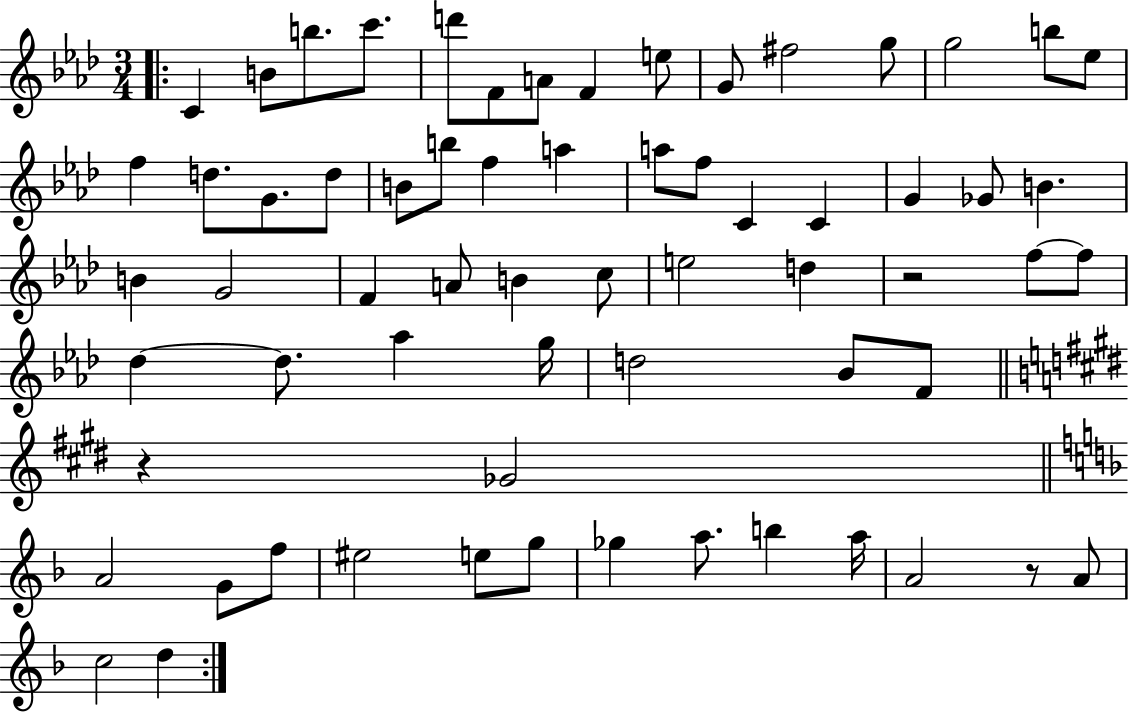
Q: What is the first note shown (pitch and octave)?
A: C4